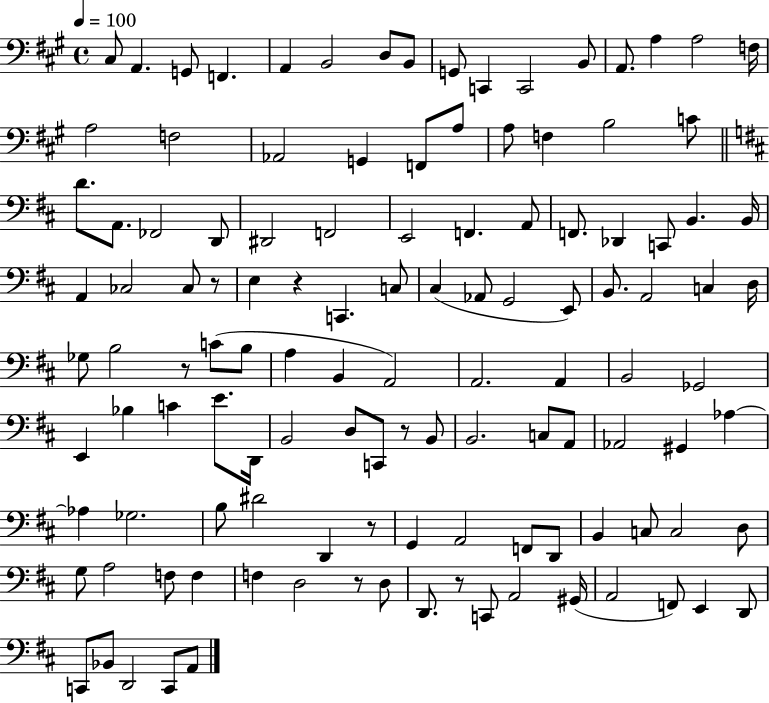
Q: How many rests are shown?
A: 7